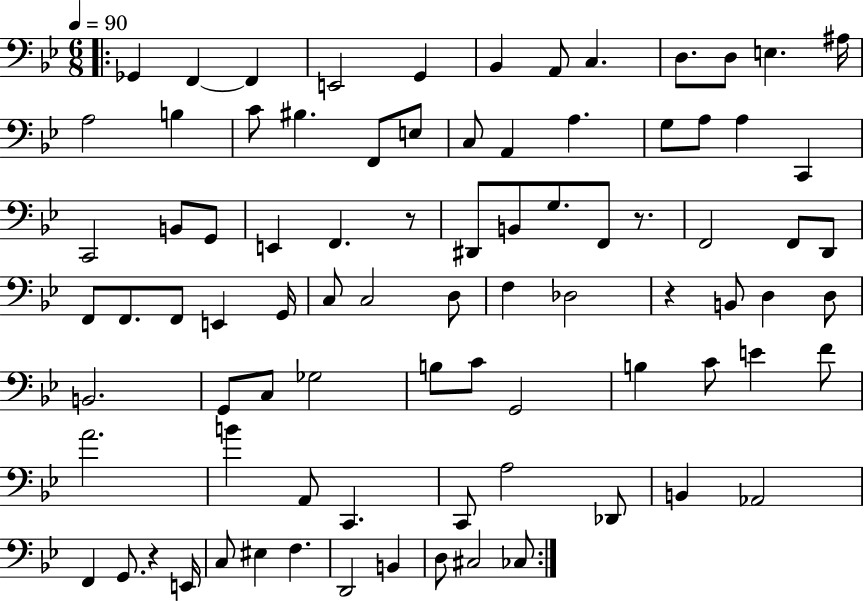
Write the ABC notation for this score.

X:1
T:
M:6/8
L:1/8
Q:1/4=90
K:Bb clef=bass
|: _G,,2 F,,2- F,,2 | =E,,4 G,,2 | B,,2 A,, C,3 | D,3/2 D, =E,3 ^A,/2 |
A,4 =B,2 | C ^B,3 F,, =E, | C, A,,2 A,3 | G, A, A,2 C,,2 |
C,,4 =B,, G,, | =E,,2 F,,3 z | ^D,, =B,, G,3/2 F,, z3/2 | F,,4 F,, D,, |
F,, F,,3/2 F,, =E,,2 G,,/2 | C, C,4 D, | F,2 _D,4 | z2 =B,, D,2 D, |
=B,,6 | G,, C, _G,4 | =B, C G,,4 | =B,2 C =E2 F |
A6 | =B2 A,, C,,3 | C,, A,4 _D,, | =B,,2 _A,,4 |
F,,2 G,,3/2 z2 =E,,/2 | C, ^E,2 F,3 | D,,4 =B,,2 | D, ^C,4 _C, :|